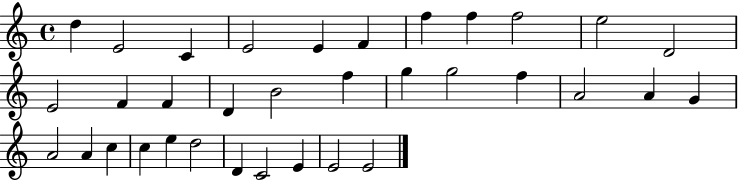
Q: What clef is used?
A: treble